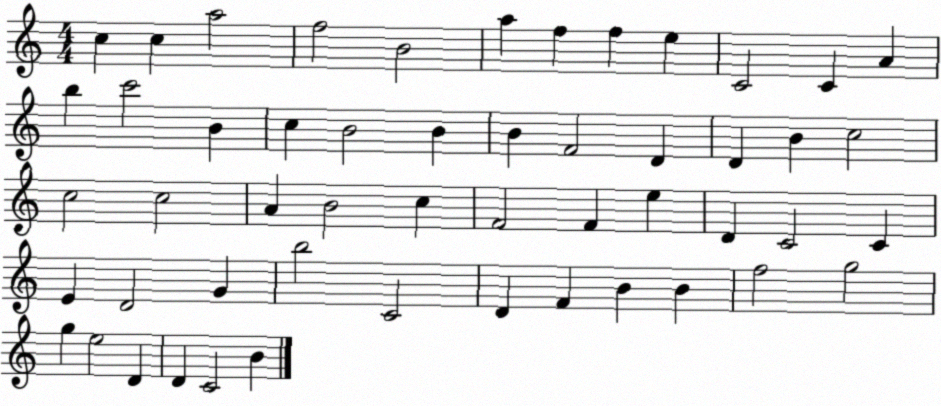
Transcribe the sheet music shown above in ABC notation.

X:1
T:
M:4/4
L:1/8
K:C
c2 c2 a4 | f4 B4 | a2 f2 f2 e2 | C4 C2 A2 |
b2 c'4 B2 | c2 B4 B2 | B2 F4 D2 | D2 B2 c4 |
c4 c4 | A2 B4 c2 | F4 F2 e2 | D2 C4 C2 |
E2 D4 G2 | b4 C4 | D2 F2 B2 B2 | f4 g4 |
g2 e4 D2 | D2 C4 B2 |]